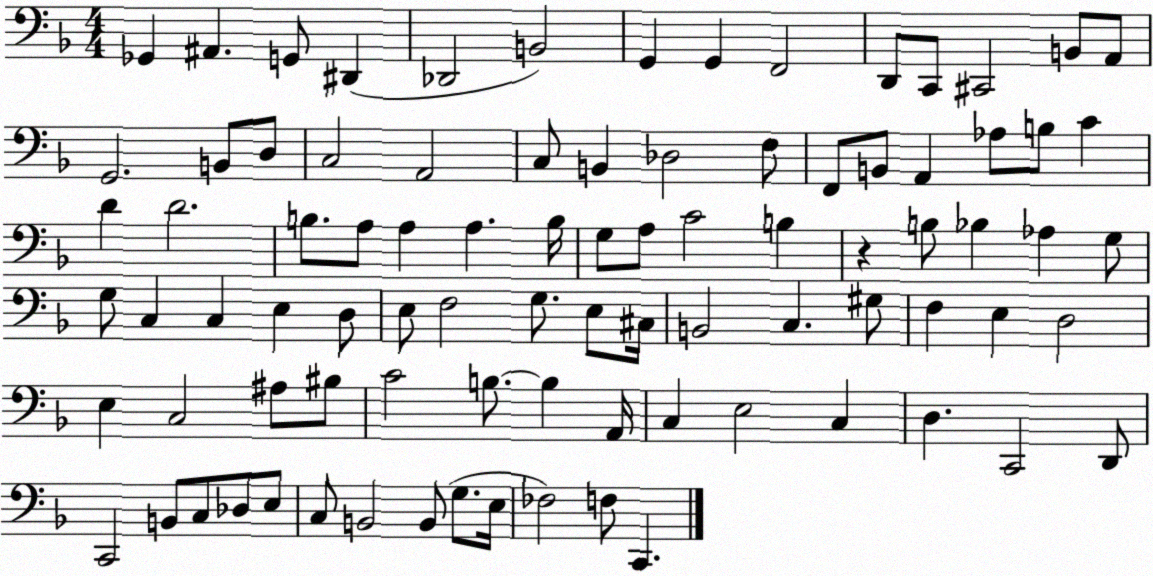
X:1
T:
M:4/4
L:1/8
K:F clef=bass
_G,,2 ^A,,3 =G,, (^D,,2 | _D,,4 =B,,4) | G,,2 G,,2 F,,4 | D,, C,, ^C,,4 =B,, A,, |
G,,6 =B,, D, | C,4 A,,4 | C, =B,,2 _D,4 F, | F,, =B,, A,,2 _A, =B, C2 |
D2 D6 | =B,3/2 A, A,2 A,3 =B,/2 | G, A, C4 =B,2 | z2 =B, _B,2 _A,2 G, |
G, C,2 C,2 E,2 D, | E, F,4 G,3/2 E, ^C,/2 | =B,,4 C,3 ^G, | F,2 E,2 D,4 |
E,2 C,4 ^A, ^B, | C4 =B,3/2- =B,2 A,,/2 | C,2 E,4 C,2 | D,3 C,,4 D,, |
C,,4 =B,, C, _D, E, | C, =B,,4 (=B,, G,3/2 E,/2 | _F,4) =F, C,,3 |]